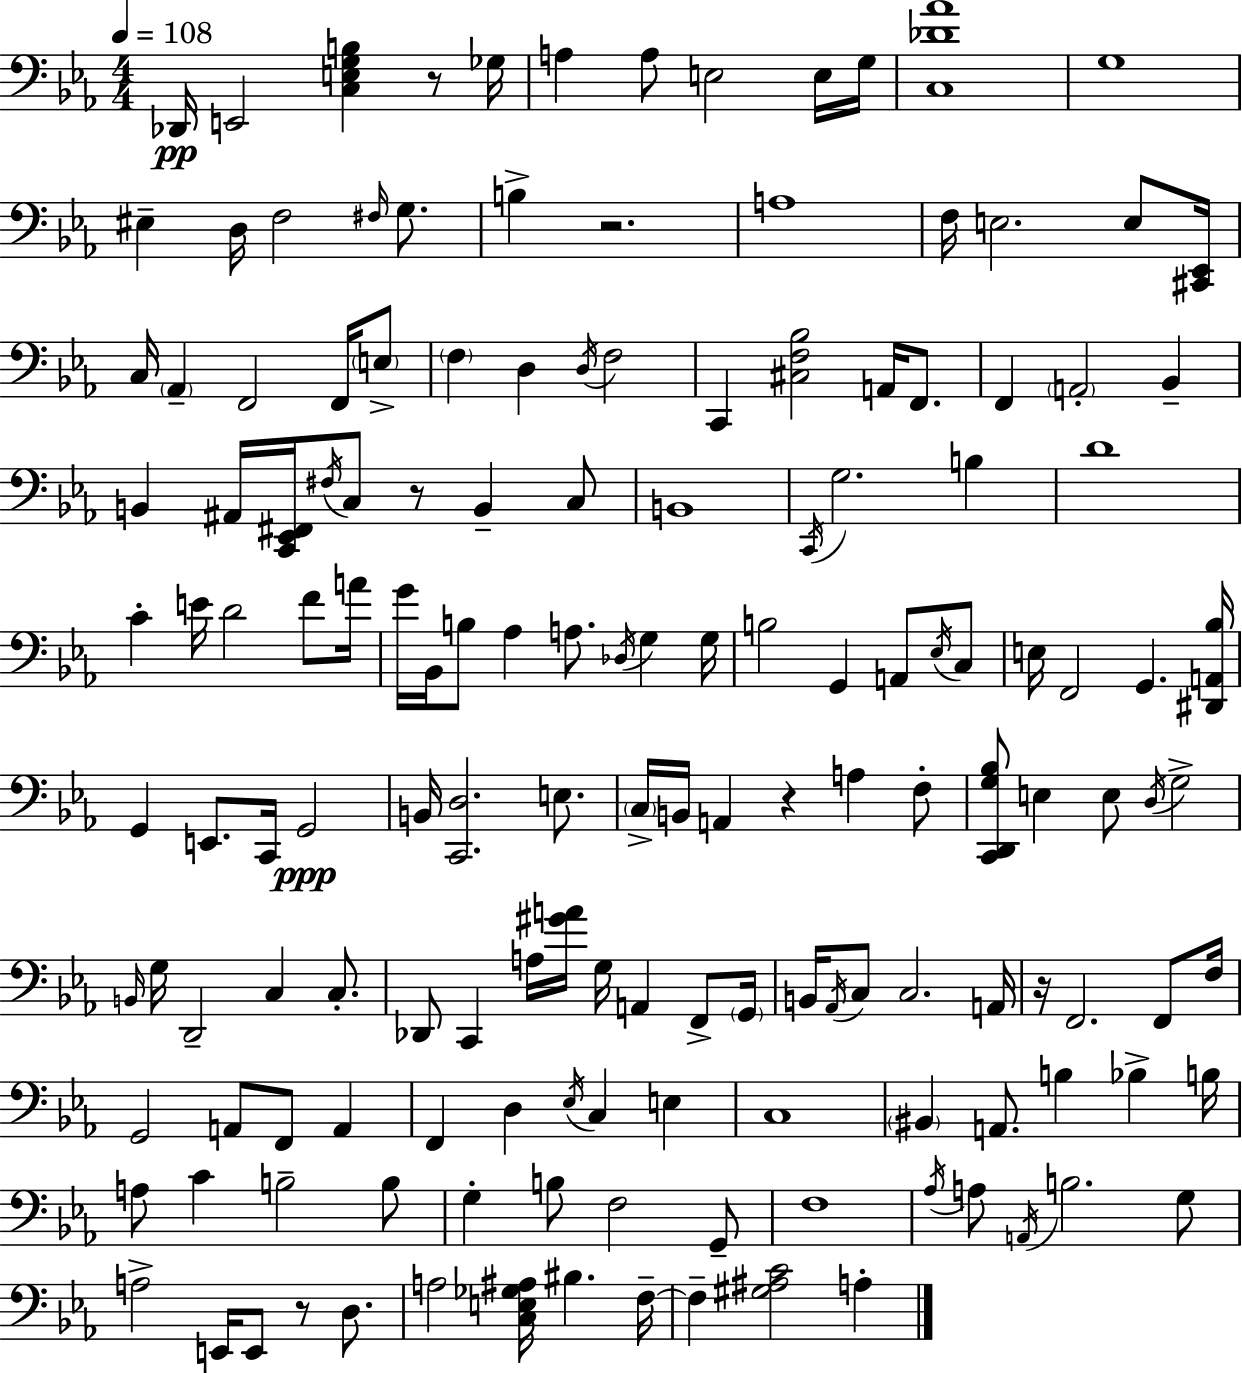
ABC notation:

X:1
T:
M:4/4
L:1/8
Q:1/4=108
K:Cm clef=bass
!pp!_D,,/2 =E,,4 [C,=E,G,=B,]2 z _G,/2 | =A,2 =A, =E,4 =E,/2 G,/2 | [C,_DA]8 | G,8 |
!tenuto!^E,2 D,/2 F,4 {^F,/2} G,3/2 | !accent!=B,2 z6 | =A,8 | F,/2 =E,6 =E, [^C,,_E,,]/2 |
C,/2 !tenuto!A,,2 F,,4 F,,/2 !accent!=E, | F,2 D,2 {/D,/2} F,4 | C,,2 [^C,F,B,]4 =A,,/2 F,,3/2 | F,,2 .=A,,4 !tenuto!B,,2 |
=B,,2 ^A,,/2 [C,,E,,^F,,]/2 {/^F,/2} C, z !tenuto!=B,,2 C, | =B,,8 | {/C,,/2} G,6 =B,2 | D8 |
.C2 =E/2 D4 F =A/2 | G/2 B,,/2 =B, A,2 =A,3/2 {/_D,/2} G,2 G,/2 | =B,4 G,,2 =A,, {/E,/2} C, | =E,/2 F,,4 G,,3 [^D,,=A,,B,]/2 |
G,,2 =E,,3/2 C,,/2 !ppp!G,,4 | =B,,/2 [C,,D,]6 =E,3/2 | !accent!C,/2 =B,,/2 =A,,2 z2 =A,2 .F, | [C,,D,,G,B,] =E,2 =E, {/D,/2} !accent!G,4 |
{=B,,/2} G,/2 !tenuto!D,,4 C,2 .C,3/2 | _D,, C,,2 =A,/2 [^G=A]/2 =G,/2 =A,,2 !accent!F,, =G,,/2 | =B,,/2 {/A,,/2} C, C,6 =A,,/2 | z/2 F,,6 F,, F,/2 |
G,,4 =A,, F,, =A,,2 | F,,2 D,2 {/E,/2} C,2 =E,2 | C,8 | ^B,,2 =A,,3/2 =B,2 !accent!_B,2 =B,/2 |
=A, C2 !tenuto!=B,4 =B, | .G,2 =B, F,4 !tenuto!G,, | F,8 | {/A,/2} =A, {/=A,,/2} =B,6 G, |
!accent!=A,4 =E,,/2 =E,, z D,3/2 | =A,4 [C,=E,_G,^A,]/2 ^B,3 !tenuto!F,/2- | !tenuto!F,2 [^G,^A,C]4 .=A,2 |]